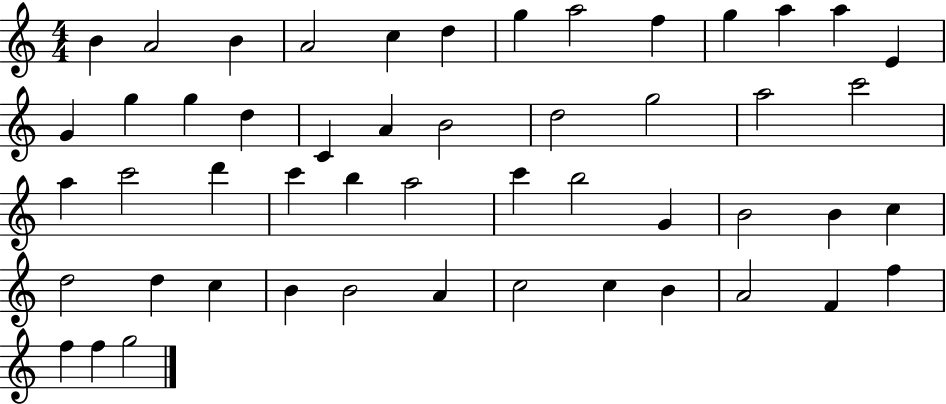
B4/q A4/h B4/q A4/h C5/q D5/q G5/q A5/h F5/q G5/q A5/q A5/q E4/q G4/q G5/q G5/q D5/q C4/q A4/q B4/h D5/h G5/h A5/h C6/h A5/q C6/h D6/q C6/q B5/q A5/h C6/q B5/h G4/q B4/h B4/q C5/q D5/h D5/q C5/q B4/q B4/h A4/q C5/h C5/q B4/q A4/h F4/q F5/q F5/q F5/q G5/h